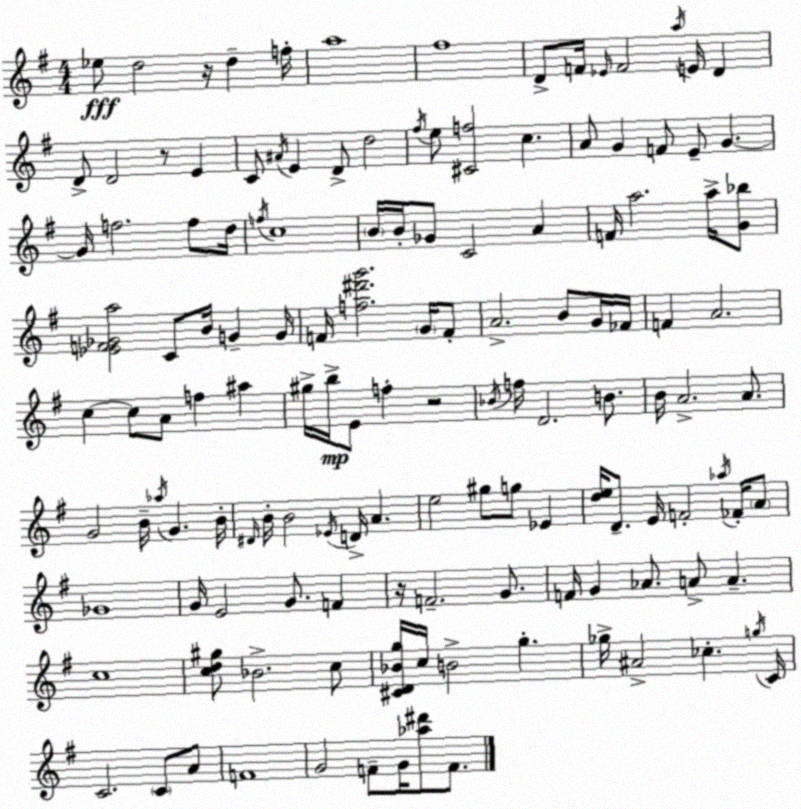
X:1
T:
M:4/4
L:1/8
K:G
!fff!_e d4 z/2 !tenuto!d2 .=f/2 | a8 | f8 | !accent!D =F/2 {_E/2} =F4 {/a/2} =E/2 D2 |
!accent!D D4 z E2 | C {/^A/2} E2 !accent!D d4 | {/f/2} e [^C=f]4 =c3 | A G2 =F !tenuto!E G3- |
G/2 =f6 =f d/2 | {/=f/2} c8 | B/2 .B/2 _G C4 A2 | =F/2 a6 !accent!a/2 [G_b] |
[_E=F_Ga]4 C B/2 !tenuto!=G2 =G/2 | =F/2 [=f^d'g']6 G/2 .=F | !accent!A6 B G/2 _F/2 | =F2 A6 |
c2- c A =f2 ^a2 | !accent!^g/2 !mp!!accent!b/2 E .=f2 z4 | {/_B/2} =f/2 D6 =B3/2 | B/2 !accent!A6 A3/2 |
G4 !tenuto!B/2 {/_a/2} G3 .B/2 | {^D/2} .B/2 B4 {/_E/2} !accent!=D/2 A3 | e4 ^g =g _E2 | [de]/2 !tenuto!D3/2 E/2 .=F4 {/_a/2} ._F/2 =A |
_G8 | G/2 E4 G3/2 =F2 | z/2 !tenuto!=F6 G3/2 | =F/2 G2 _A3/2 !accent!=A !tenuto!=A3 |
c8 | [cd^g] !accent!_B6 c | [^CD_Bg]/2 =c/2 !accent!=B4 .g3 | !accent!_g/2 !accent!^A4 ._c3 {/=g/2} =C/2 |
C6 C A | =F8 | G4 !tenuto!=F G/2 [_a^d'] =F3/2 |]